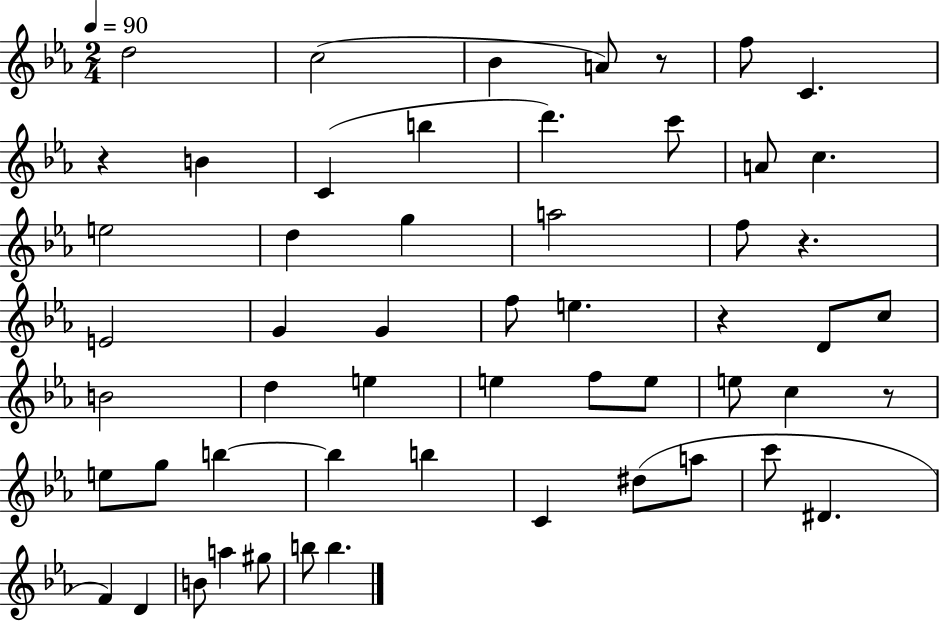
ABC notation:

X:1
T:
M:2/4
L:1/8
Q:1/4=90
K:Eb
d4 | (c4 | B2 =A) z | f C3 |
z2 =B2 | (C2 =b2 | d'3) c' | =A c3 |
=e4 | d2 g2 | =a4 | f z3 |
=E4 | G2 G2 | f =e3 | z2 D c |
=B4 | d2 =e2 | =e2 f =e | =e c2 z |
=e g =b2- | =b2 =b2 | C2 (^d =a | c' ^D3 |
F2) D2 | =B =a2 ^g | =b =b3 |]